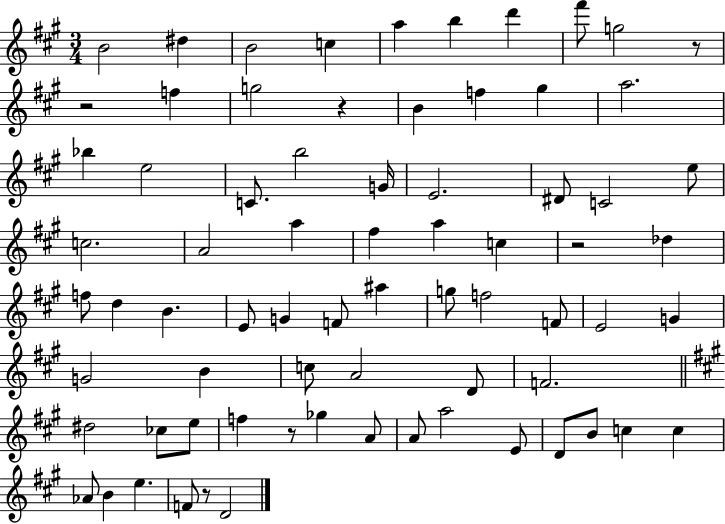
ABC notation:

X:1
T:
M:3/4
L:1/8
K:A
B4 ^d2 | B4 =c2 | a2 b2 d'2 | f' =g4 z |
z4 =f2 | =g4 z2 | B2 =f2 g2 | a6 |
_b2 e4 | =C3/2 b4 =G/2 | E6 | ^D =C4 e |
=c6 | A4 a2 | f2 a2 =c2 | z4 _d2 |
=f d2 B3 | E =G2 =F ^a2 | =g =f4 =F | E4 =G2 |
=G4 B2 | =c A4 D | =F6 ||
K:A
^d4 _c e | =f2 z _g2 A | A a4 E | D B =c2 =c2 |
_A B2 e3 | =F z D4 |]